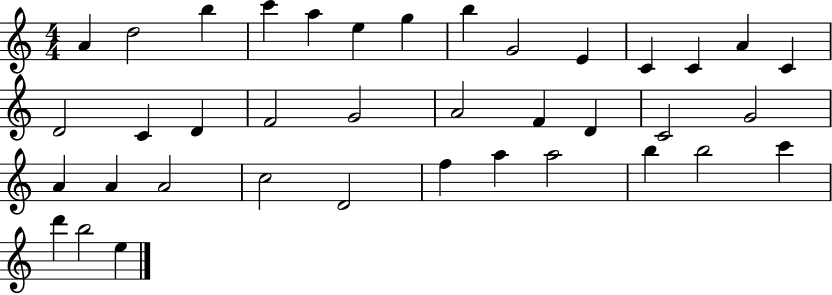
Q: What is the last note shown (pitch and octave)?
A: E5